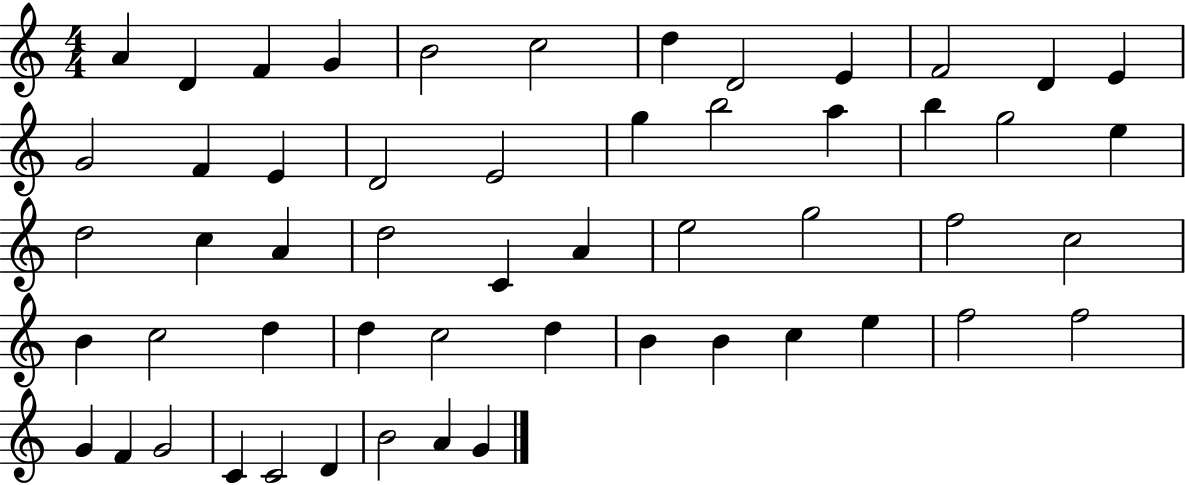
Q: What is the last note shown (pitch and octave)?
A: G4